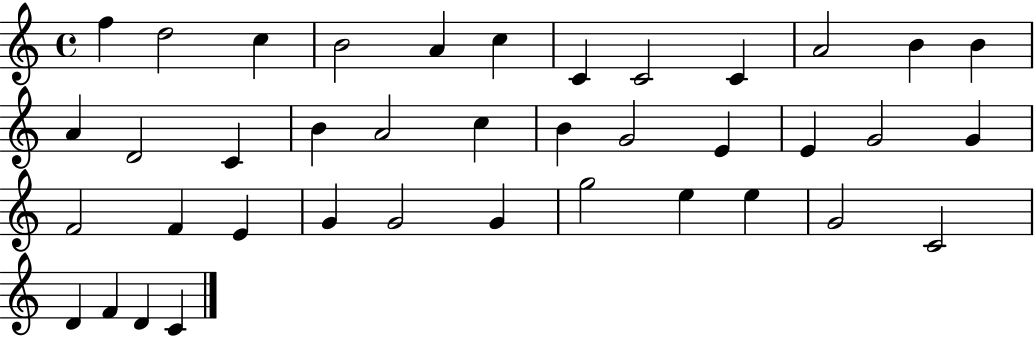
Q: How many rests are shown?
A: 0